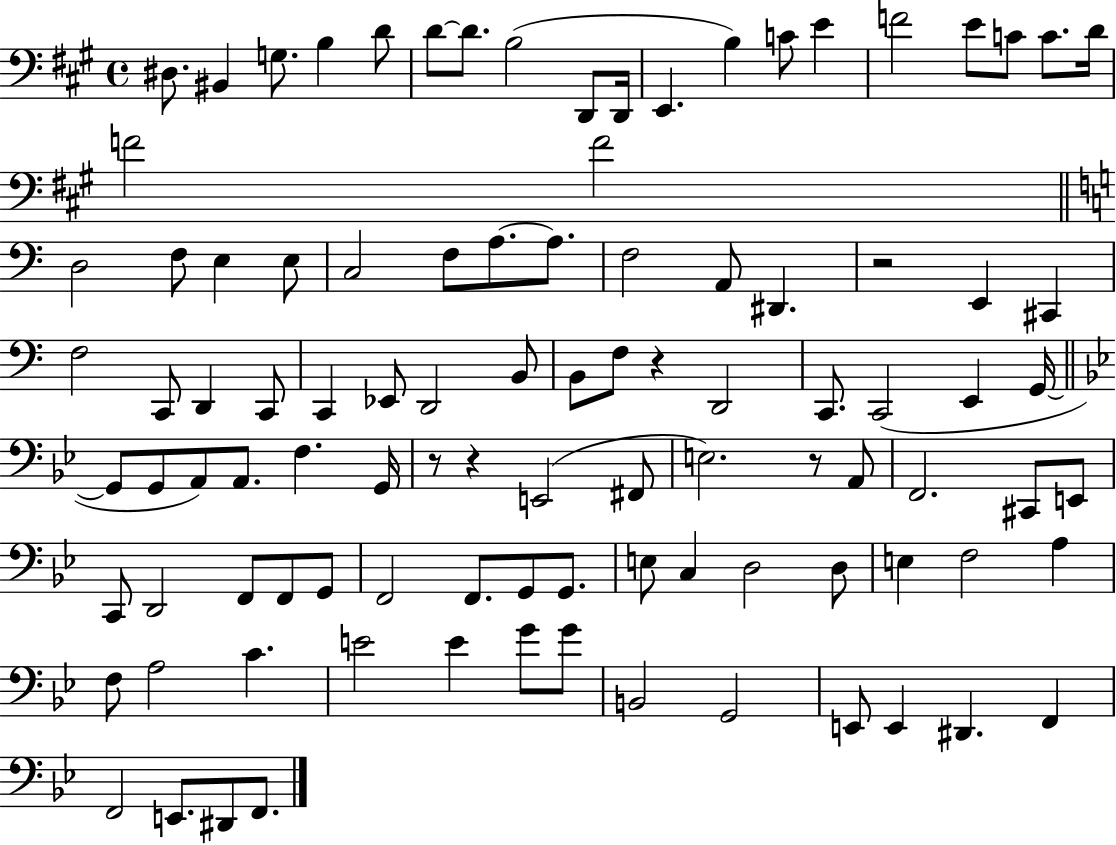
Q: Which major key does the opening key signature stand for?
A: A major